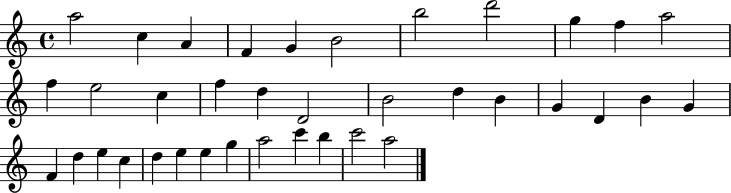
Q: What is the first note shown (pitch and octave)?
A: A5